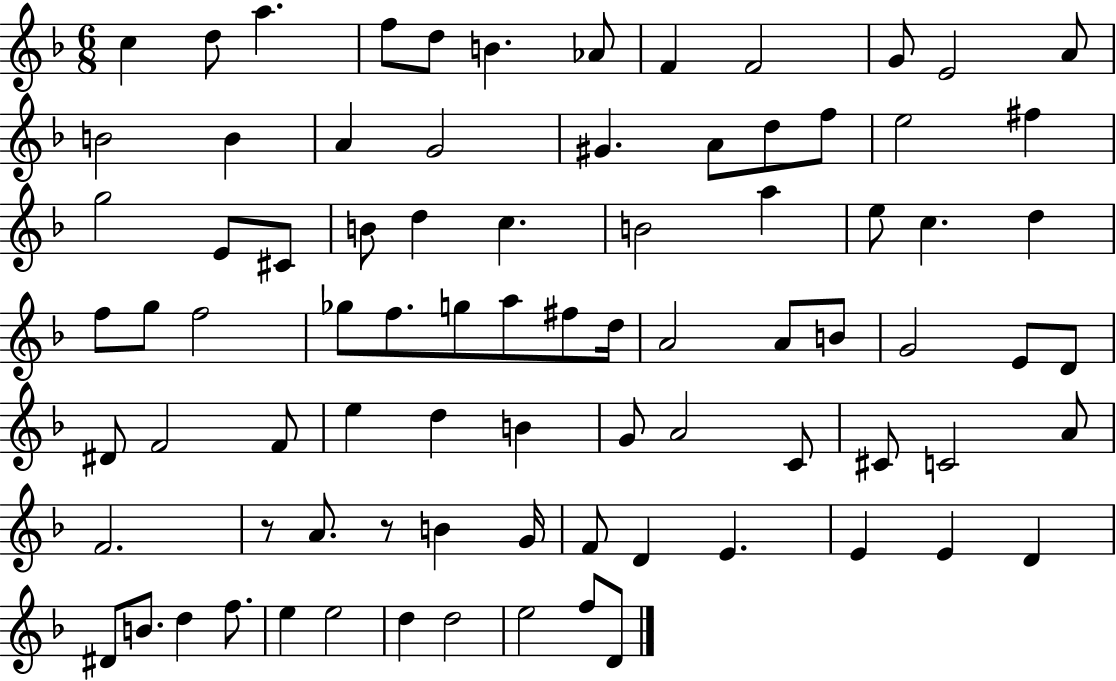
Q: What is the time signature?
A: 6/8